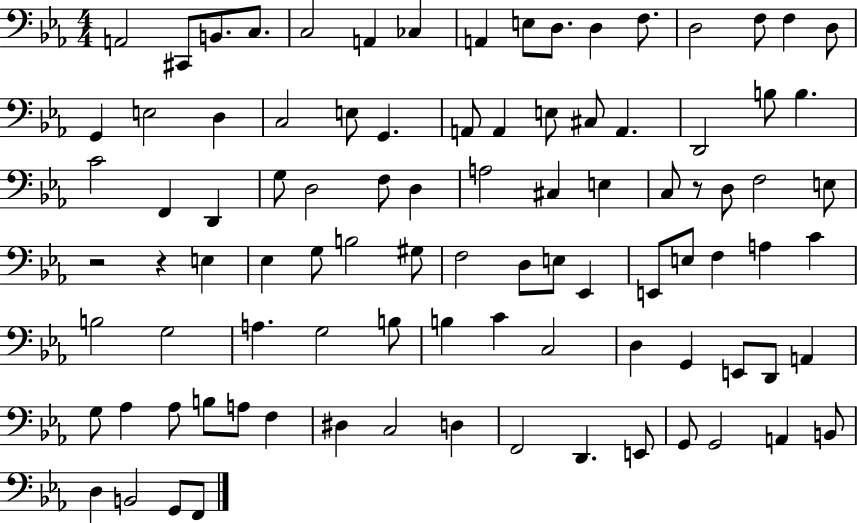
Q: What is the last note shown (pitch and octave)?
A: F2